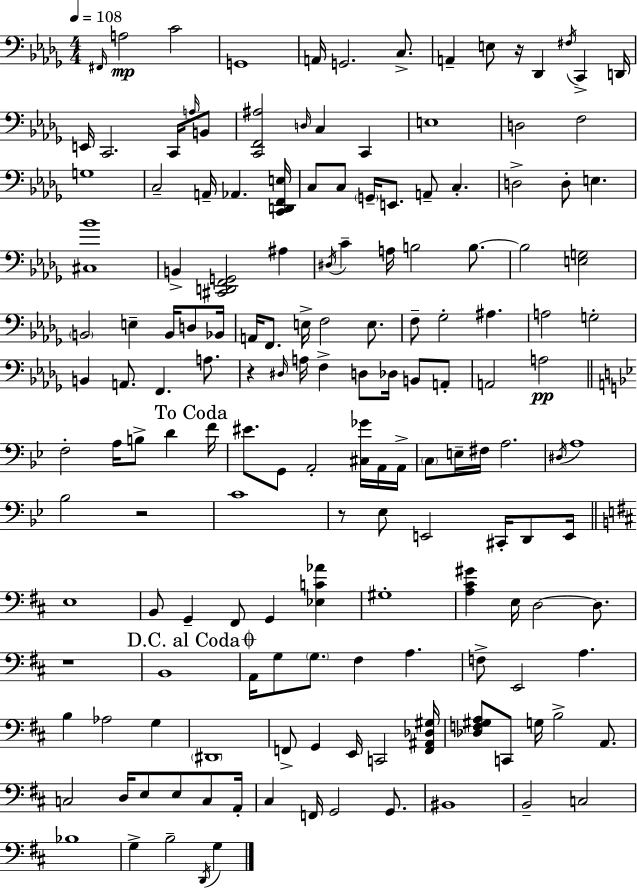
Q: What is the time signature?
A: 4/4